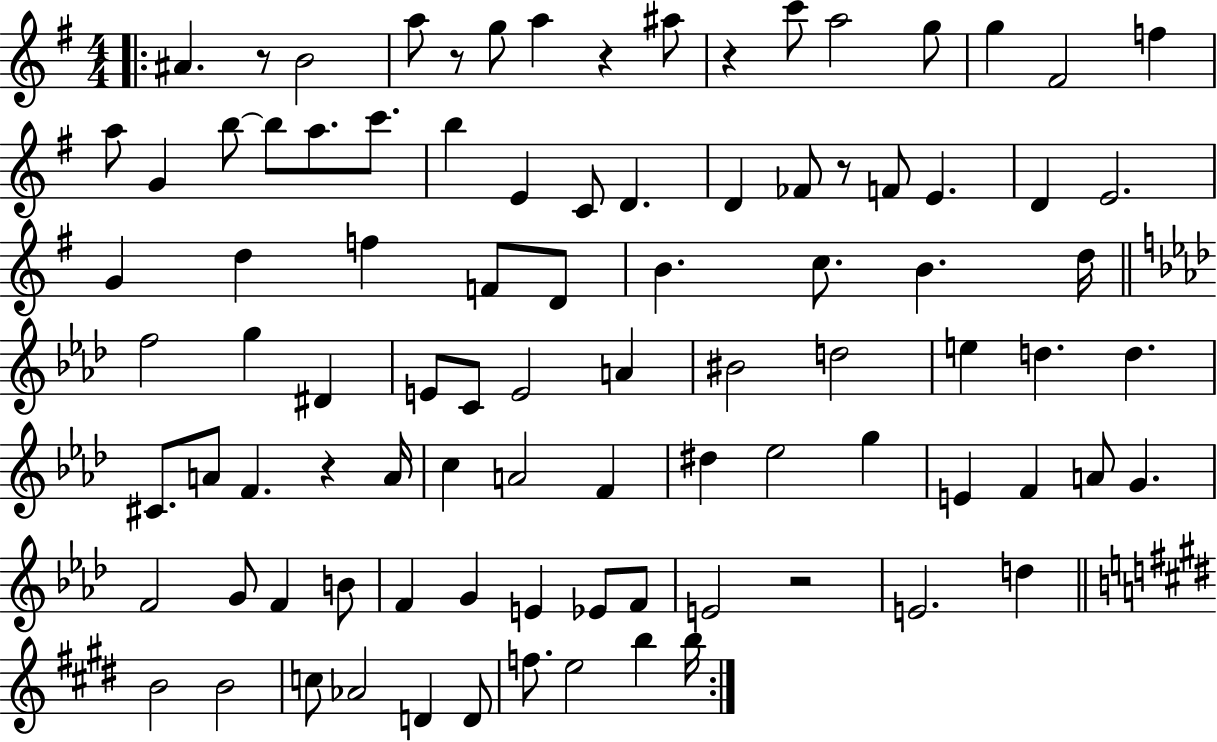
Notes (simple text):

A#4/q. R/e B4/h A5/e R/e G5/e A5/q R/q A#5/e R/q C6/e A5/h G5/e G5/q F#4/h F5/q A5/e G4/q B5/e B5/e A5/e. C6/e. B5/q E4/q C4/e D4/q. D4/q Fb4/e R/e F4/e E4/q. D4/q E4/h. G4/q D5/q F5/q F4/e D4/e B4/q. C5/e. B4/q. D5/s F5/h G5/q D#4/q E4/e C4/e E4/h A4/q B#4/h D5/h E5/q D5/q. D5/q. C#4/e. A4/e F4/q. R/q A4/s C5/q A4/h F4/q D#5/q Eb5/h G5/q E4/q F4/q A4/e G4/q. F4/h G4/e F4/q B4/e F4/q G4/q E4/q Eb4/e F4/e E4/h R/h E4/h. D5/q B4/h B4/h C5/e Ab4/h D4/q D4/e F5/e. E5/h B5/q B5/s